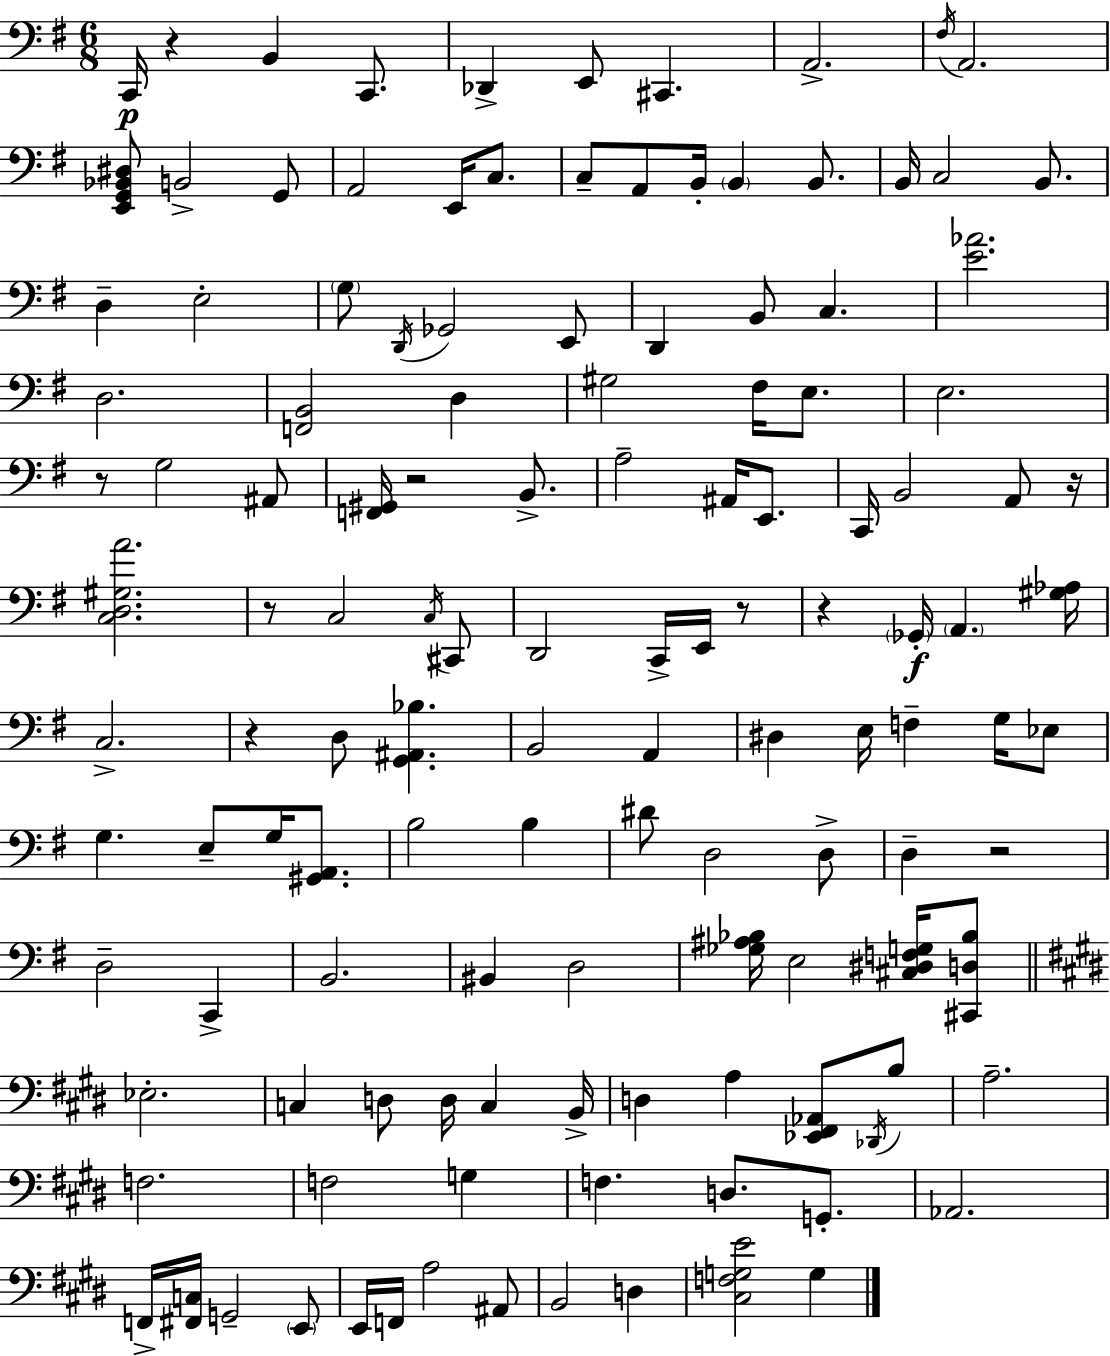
{
  \clef bass
  \numericTimeSignature
  \time 6/8
  \key e \minor
  c,16\p r4 b,4 c,8. | des,4-> e,8 cis,4. | a,2.-> | \acciaccatura { fis16 } a,2. | \break <e, g, bes, dis>8 b,2-> g,8 | a,2 e,16 c8. | c8-- a,8 b,16-. \parenthesize b,4 b,8. | b,16 c2 b,8. | \break d4-- e2-. | \parenthesize g8 \acciaccatura { d,16 } ges,2 e,8 | d,4 b,8 c4. | <e' aes'>2. | \break d2. | <f, b,>2 d4 | gis2 fis16 e8. | e2. | \break r8 g2 ais,8 | <f, gis,>16 r2 b,8.-> | a2-- ais,16 e,8. | c,16 b,2 a,8 r16 | \break <c d gis a'>2. | r8 c2 \acciaccatura { c16 } cis,8 | d,2 c,16-> e,16 r8 | r4 \parenthesize ges,16-.\f \parenthesize a,4. <gis aes>16 | \break c2.-> | r4 d8 <g, ais, bes>4. | b,2 a,4 | dis4 e16 f4-- g16 ees8 | \break g4. e8-- g16 <gis, a,>8. | b2 b4 | dis'8 d2 d8-> | d4-- r2 | \break d2-- c,4-> | b,2. | bis,4 d2 | <ges ais bes>16 e2 <cis dis f g>16 <cis, d bes>8 | \break \bar "||" \break \key e \major ees2.-. | c4 d8 d16 c4 b,16-> | d4 a4 <ees, fis, aes,>8 \acciaccatura { des,16 } b8 | a2.-- | \break f2. | f2 g4 | f4. d8. g,8.-. | aes,2. | \break f,16-> <fis, c>16 g,2-- \parenthesize e,8 | e,16 f,16 a2 ais,8 | b,2 d4 | <cis f g e'>2 g4 | \break \bar "|."
}